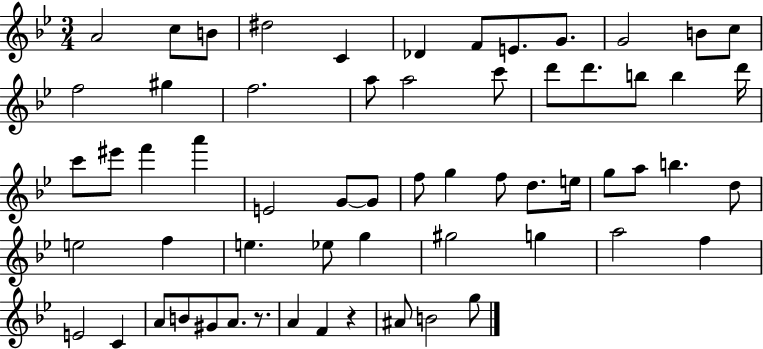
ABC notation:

X:1
T:
M:3/4
L:1/8
K:Bb
A4 c =B | ^d4 C2 | _D2 F =E3/2 G3/2 | G4 =B c |
f4 ^g2 | f6 | a a4 c' | d' d'3/2 =b =b2 d'/2 |
c' ^e' f'2 a'2 | =E4 G- G | f g2 f d3/2 =e/2 | g a =b3 d |
=e4 f2 | =e3 _e g2 | ^g4 =g2 | a4 f2 |
=E4 C2 | A =B ^G A3/2 z3/2 | A2 F2 z2 | ^A =B4 g |]